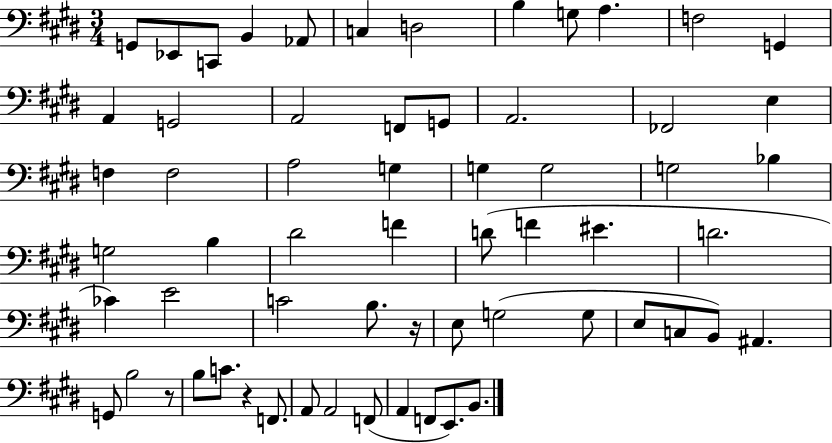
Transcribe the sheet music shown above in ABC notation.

X:1
T:
M:3/4
L:1/8
K:E clef=bass
=G,, _E,, =C,, B,,2 _A,, | =C,2 =D,4 | B,2 =G, A,3 | =F,4 =G,,2 |
A,,2 =G,,4 | A,,4 =F,, =G,, | A,,6 | _F,,4 E,2 |
=F,2 =F,4 | A,4 =G,2 | =G,2 =G,4 | =G,4 _B,2 |
=G,4 B,2 | D4 =F2 | (=D =F2 ^E3 | =D6 |
_C2) E4 | =C4 B,3/2 z/2 | E, (=G,4 =G, | E, =C, B,,) ^A,,3 |
=G,, B,4 z | B, =C3/2 z2 =F,,3/2 | A,, A,,4 (=F,, | A,,2 =F,, E,,3/2) B,,3/2 |]